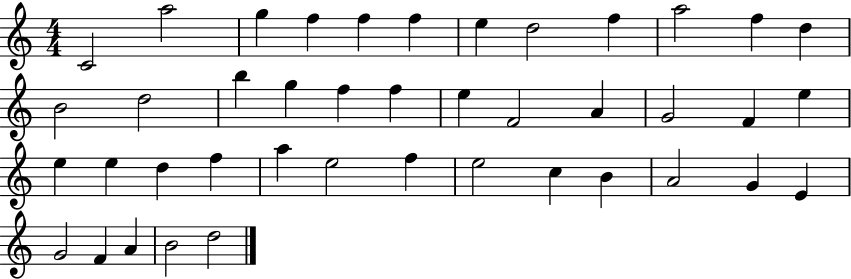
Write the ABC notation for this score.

X:1
T:
M:4/4
L:1/8
K:C
C4 a4 | g2 f2 f2 f2 | e2 d4 f2 | a4 f2 d2 |
B4 d4 | b2 g2 f2 f2 | e2 F4 A2 | G4 F2 e2 |
e2 e2 d2 f2 | a2 e4 f2 | e4 c2 B2 | A4 G2 E2 |
G4 F2 A2 | B4 d4 |]